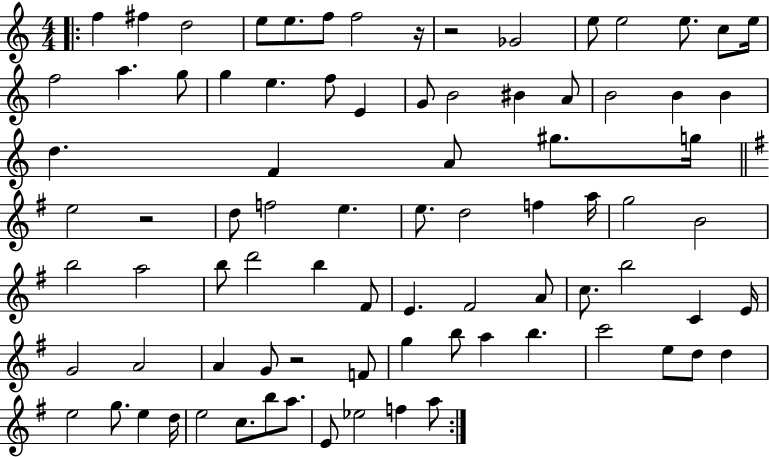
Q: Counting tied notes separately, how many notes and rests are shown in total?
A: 84